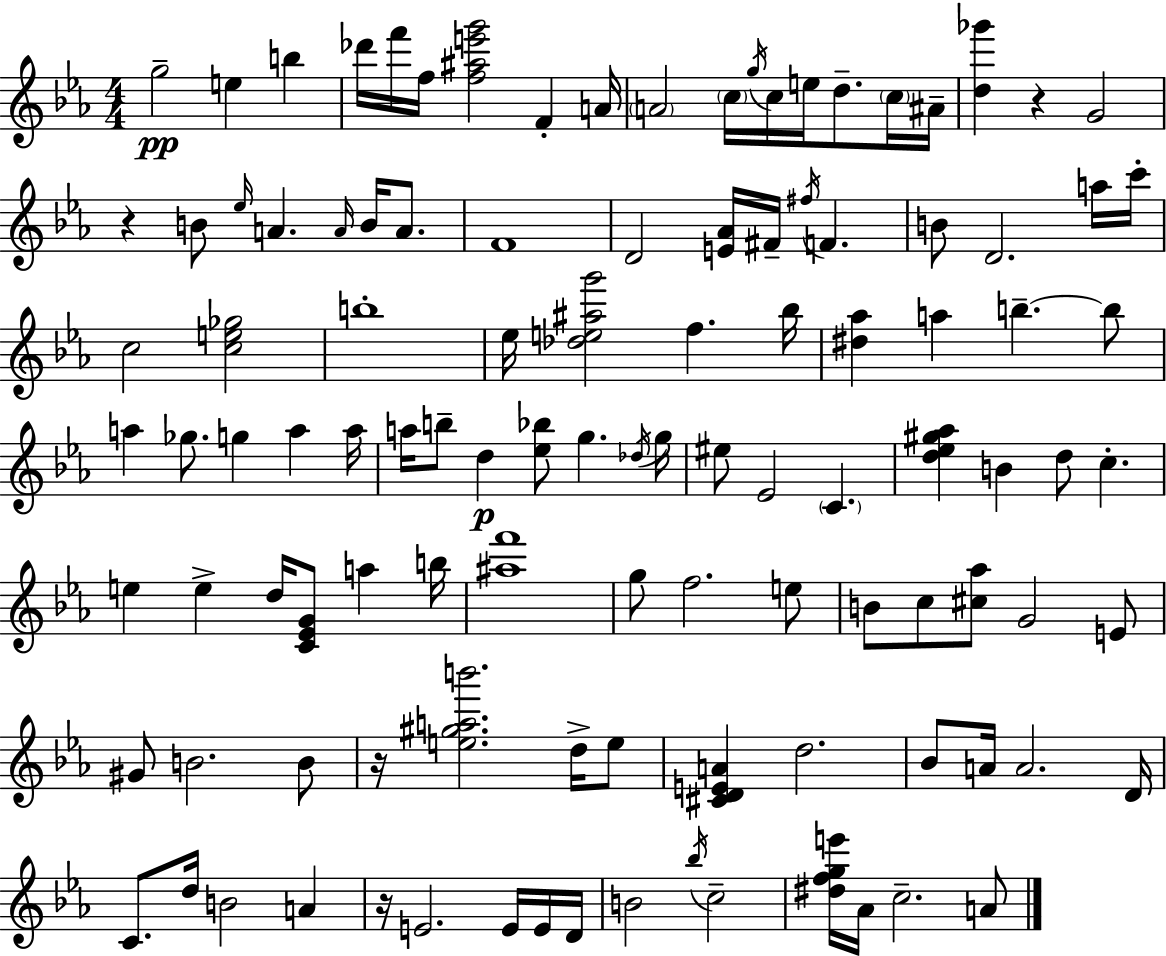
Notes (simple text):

G5/h E5/q B5/q Db6/s F6/s F5/s [F5,A#5,E6,G6]/h F4/q A4/s A4/h C5/s {G5/s} C5/s E5/s D5/e. C5/s A#4/s [D5,Gb6]/q R/q G4/h R/q B4/e {Eb5/s} A4/q. {A4/s} B4/s A4/e. F4/w D4/h [E4,Ab4]/s F#4/s {F#5/s} F4/q. B4/e D4/h. A5/s C6/s C5/h [C5,E5,Gb5]/h B5/w Eb5/s [Db5,E5,A#5,G6]/h F5/q. Bb5/s [D#5,Ab5]/q A5/q B5/q. B5/e A5/q Gb5/e. G5/q A5/q A5/s A5/s B5/e D5/q [Eb5,Bb5]/e G5/q. {Db5/s} G5/s E#5/e Eb4/h C4/q. [D5,Eb5,G#5,Ab5]/q B4/q D5/e C5/q. E5/q E5/q D5/s [C4,Eb4,G4]/e A5/q B5/s [A#5,F6]/w G5/e F5/h. E5/e B4/e C5/e [C#5,Ab5]/e G4/h E4/e G#4/e B4/h. B4/e R/s [E5,G#5,A5,B6]/h. D5/s E5/e [C#4,D4,E4,A4]/q D5/h. Bb4/e A4/s A4/h. D4/s C4/e. D5/s B4/h A4/q R/s E4/h. E4/s E4/s D4/s B4/h {Bb5/s} C5/h [D#5,F5,G5,E6]/s Ab4/s C5/h. A4/e